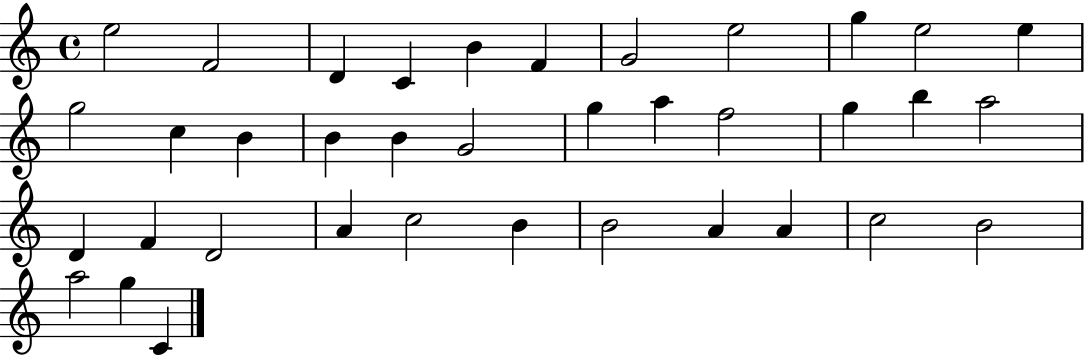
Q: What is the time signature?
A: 4/4